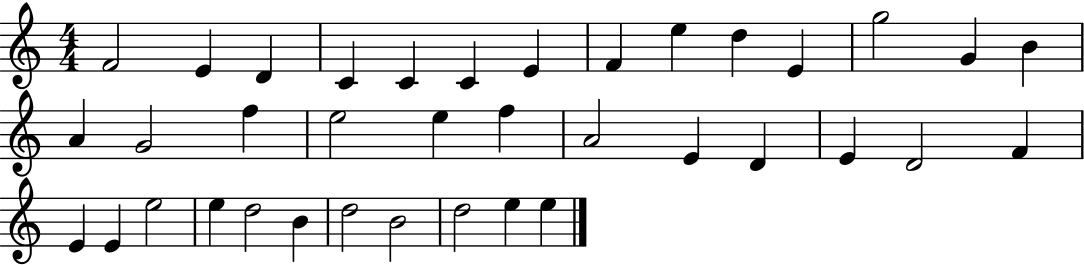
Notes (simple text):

F4/h E4/q D4/q C4/q C4/q C4/q E4/q F4/q E5/q D5/q E4/q G5/h G4/q B4/q A4/q G4/h F5/q E5/h E5/q F5/q A4/h E4/q D4/q E4/q D4/h F4/q E4/q E4/q E5/h E5/q D5/h B4/q D5/h B4/h D5/h E5/q E5/q